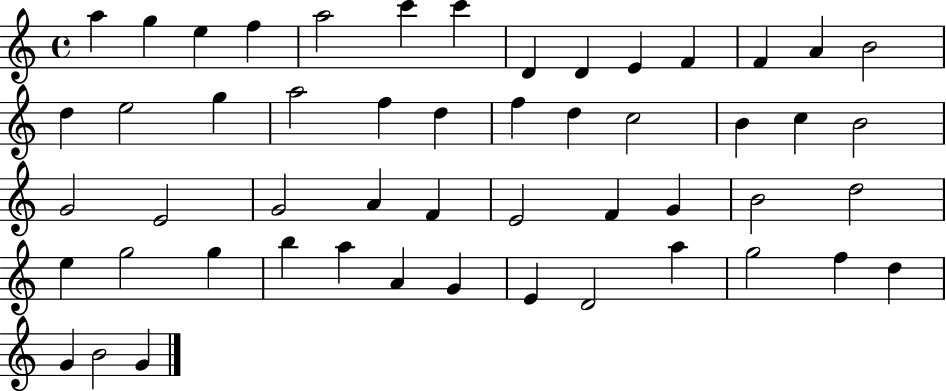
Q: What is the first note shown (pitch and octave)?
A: A5